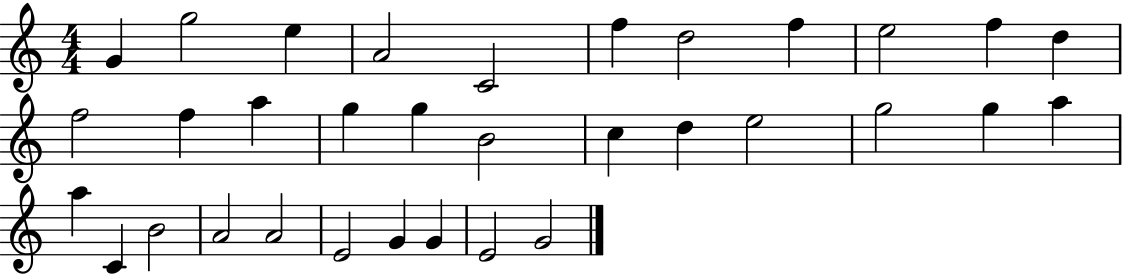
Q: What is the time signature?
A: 4/4